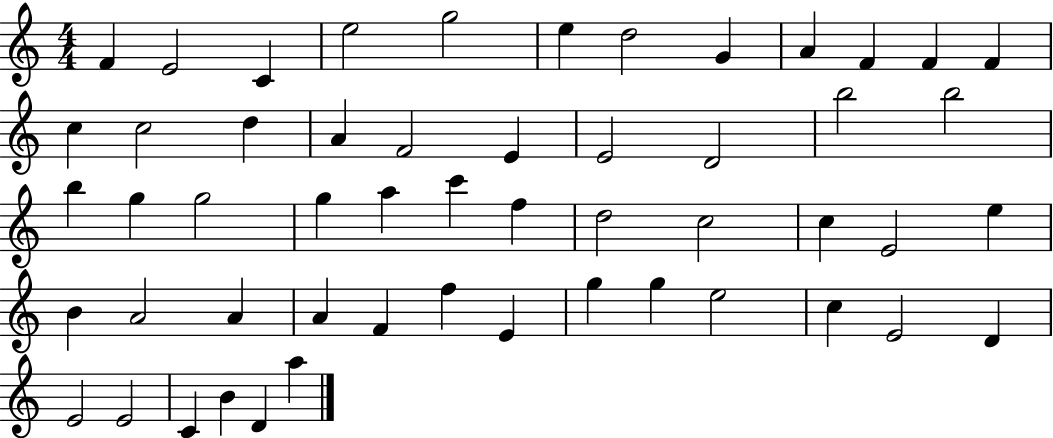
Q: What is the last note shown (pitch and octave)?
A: A5